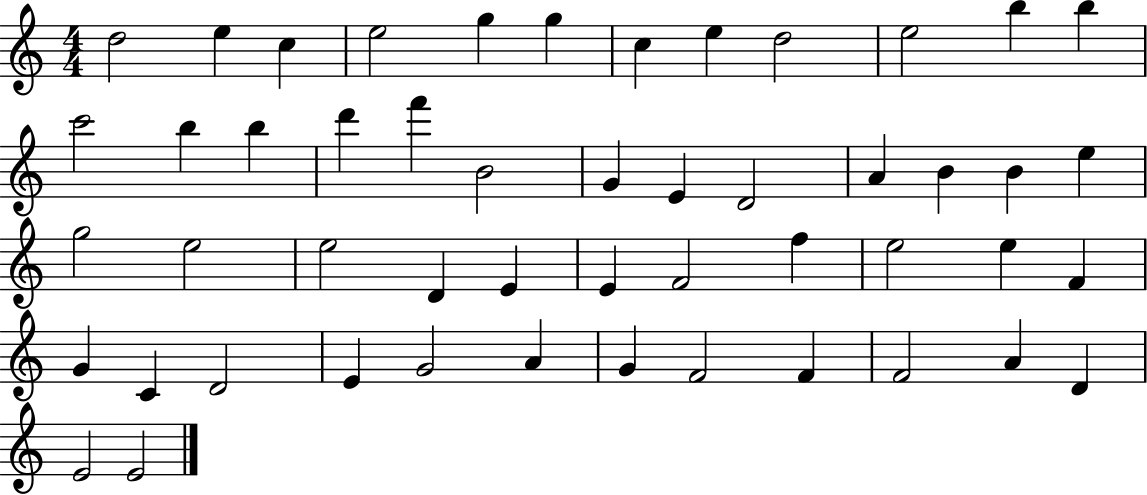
D5/h E5/q C5/q E5/h G5/q G5/q C5/q E5/q D5/h E5/h B5/q B5/q C6/h B5/q B5/q D6/q F6/q B4/h G4/q E4/q D4/h A4/q B4/q B4/q E5/q G5/h E5/h E5/h D4/q E4/q E4/q F4/h F5/q E5/h E5/q F4/q G4/q C4/q D4/h E4/q G4/h A4/q G4/q F4/h F4/q F4/h A4/q D4/q E4/h E4/h